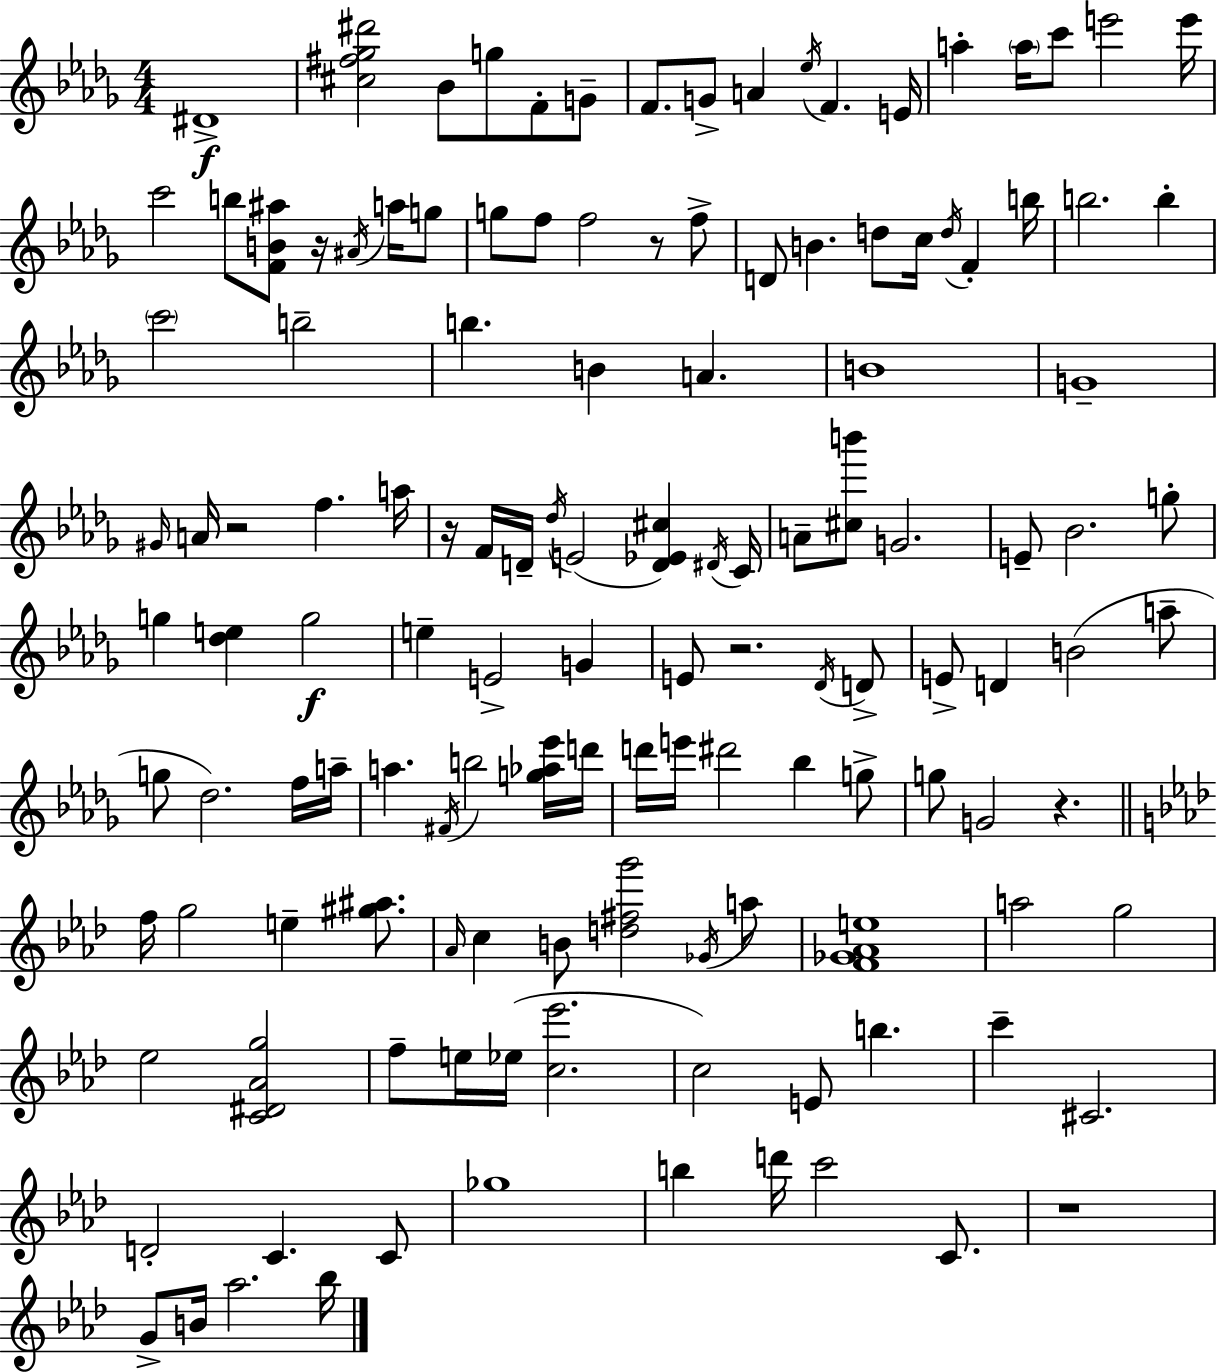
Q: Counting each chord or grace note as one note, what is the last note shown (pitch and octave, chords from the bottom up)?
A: Bb5